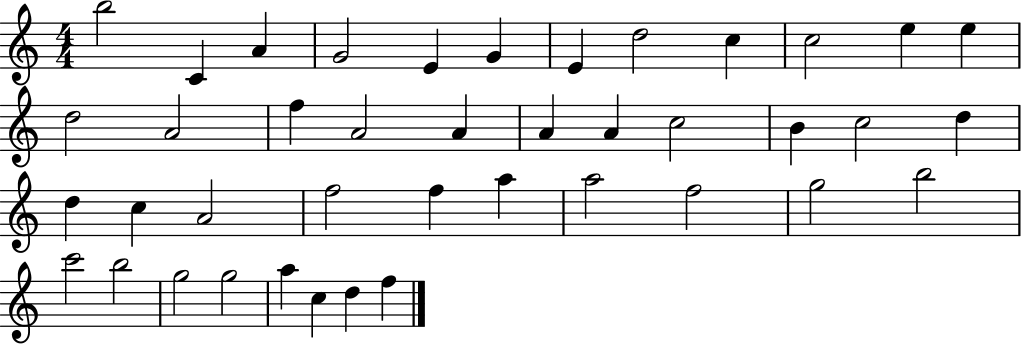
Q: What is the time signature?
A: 4/4